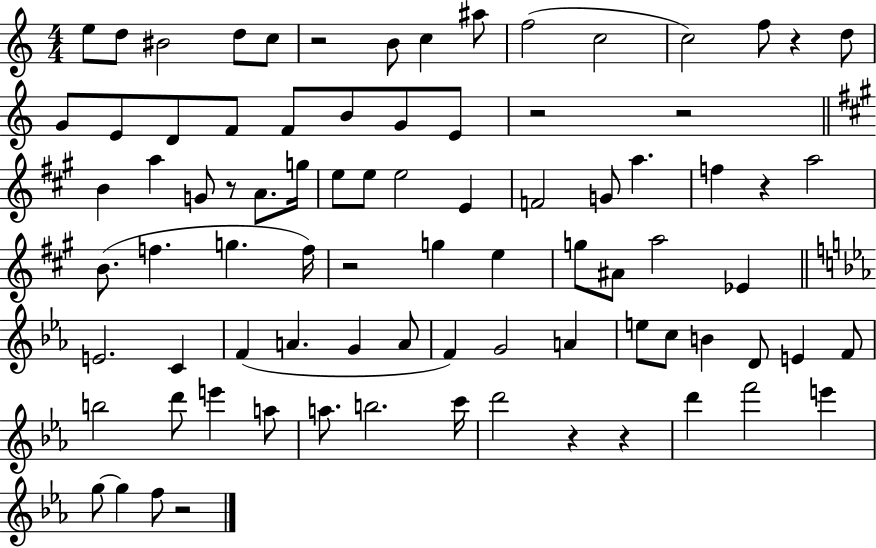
X:1
T:
M:4/4
L:1/8
K:C
e d ^B4 d c | z4 B c2 ^a | (f4 c4 | c4) f z2 d |
G E D F F B G E | z4 z4 ||
K:A
B2 a2 =G z A3/2 =g/2 | e e e4 E2 | =F4 =G a3 | =f2 z2 a4 |
(B3/2 =f3 =g3 =f/2) | z4 =g2 e2 | =g ^A =a4 _E2 ||
K:Cm
=E6 C2 | (F2 =A3 G2 =A | F2) G4 =A2 | =e c =B2 D =E2 F |
=b4 d' =e'2 =a | =a3/2 =b6 c'/2 | d'4 z2 z2 | d'2 f'4 =e'2 |
g- g2 f z4 |]